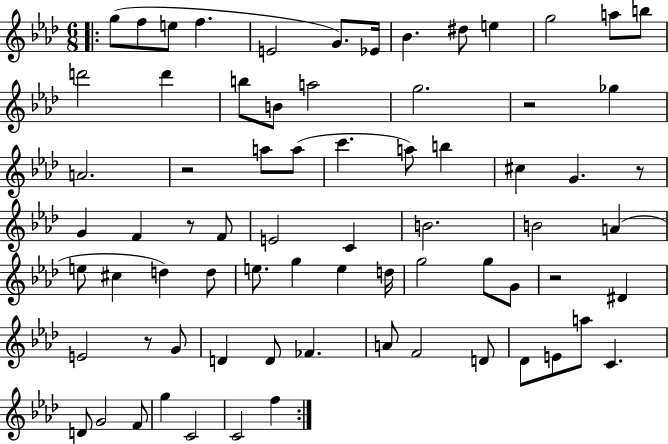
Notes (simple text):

G5/e F5/e E5/e F5/q. E4/h G4/e. Eb4/s Bb4/q. D#5/e E5/q G5/h A5/e B5/e D6/h D6/q B5/e B4/e A5/h G5/h. R/h Gb5/q A4/h. R/h A5/e A5/e C6/q. A5/e B5/q C#5/q G4/q. R/e G4/q F4/q R/e F4/e E4/h C4/q B4/h. B4/h A4/q E5/e C#5/q D5/q D5/e E5/e. G5/q E5/q D5/s G5/h G5/e G4/e R/h D#4/q E4/h R/e G4/e D4/q D4/e Fb4/q. A4/e F4/h D4/e Db4/e E4/e A5/e C4/q. D4/e G4/h F4/e G5/q C4/h C4/h F5/q